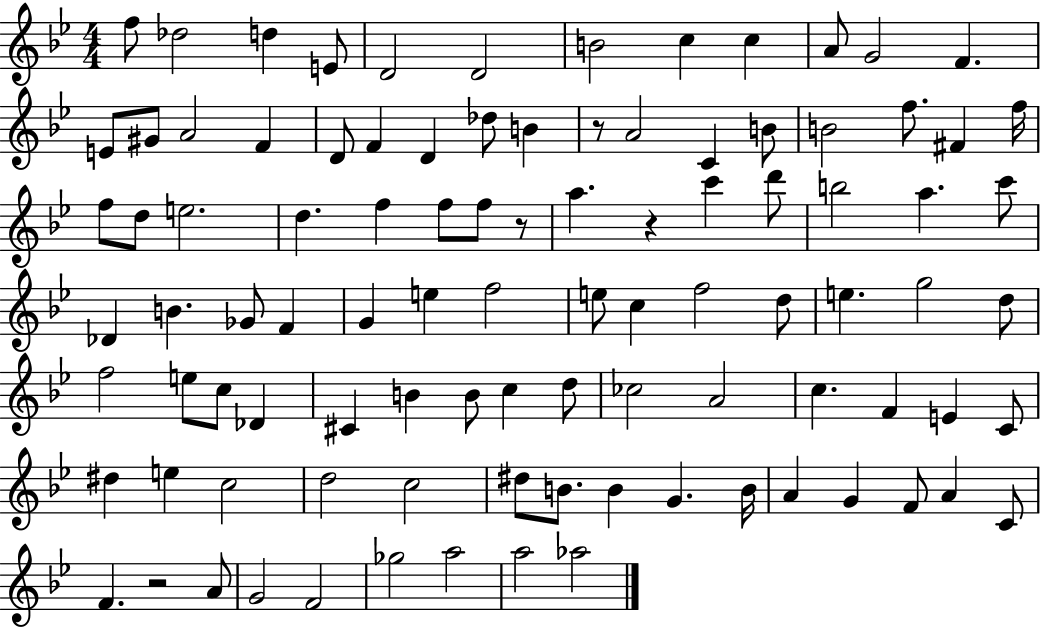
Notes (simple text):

F5/e Db5/h D5/q E4/e D4/h D4/h B4/h C5/q C5/q A4/e G4/h F4/q. E4/e G#4/e A4/h F4/q D4/e F4/q D4/q Db5/e B4/q R/e A4/h C4/q B4/e B4/h F5/e. F#4/q F5/s F5/e D5/e E5/h. D5/q. F5/q F5/e F5/e R/e A5/q. R/q C6/q D6/e B5/h A5/q. C6/e Db4/q B4/q. Gb4/e F4/q G4/q E5/q F5/h E5/e C5/q F5/h D5/e E5/q. G5/h D5/e F5/h E5/e C5/e Db4/q C#4/q B4/q B4/e C5/q D5/e Cb5/h A4/h C5/q. F4/q E4/q C4/e D#5/q E5/q C5/h D5/h C5/h D#5/e B4/e. B4/q G4/q. B4/s A4/q G4/q F4/e A4/q C4/e F4/q. R/h A4/e G4/h F4/h Gb5/h A5/h A5/h Ab5/h